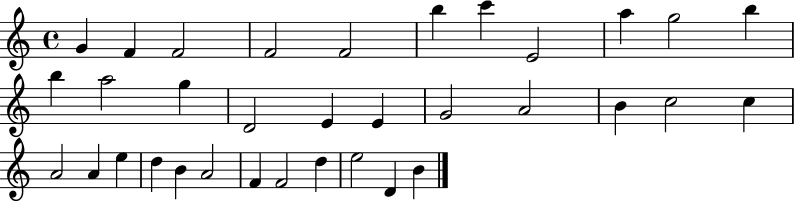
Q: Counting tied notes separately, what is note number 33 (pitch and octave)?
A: D4